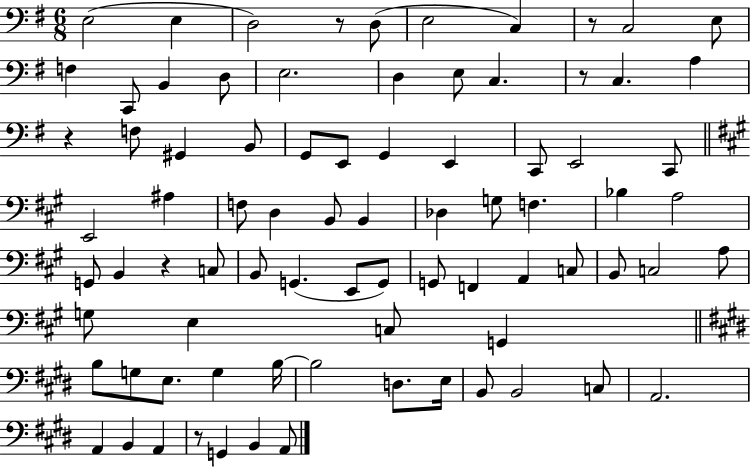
{
  \clef bass
  \numericTimeSignature
  \time 6/8
  \key g \major
  e2( e4 | d2) r8 d8( | e2 c4) | r8 c2 e8 | \break f4 c,8 b,4 d8 | e2. | d4 e8 c4. | r8 c4. a4 | \break r4 f8 gis,4 b,8 | g,8 e,8 g,4 e,4 | c,8 e,2 c,8 | \bar "||" \break \key a \major e,2 ais4 | f8 d4 b,8 b,4 | des4 g8 f4. | bes4 a2 | \break g,8 b,4 r4 c8 | b,8 g,4.( e,8 g,8) | g,8 f,4 a,4 c8 | b,8 c2 a8 | \break g8 e4 c8 g,4 | \bar "||" \break \key e \major b8 g8 e8. g4 b16~ | b2 d8. e16 | b,8 b,2 c8 | a,2. | \break a,4 b,4 a,4 | r8 g,4 b,4 a,8 | \bar "|."
}